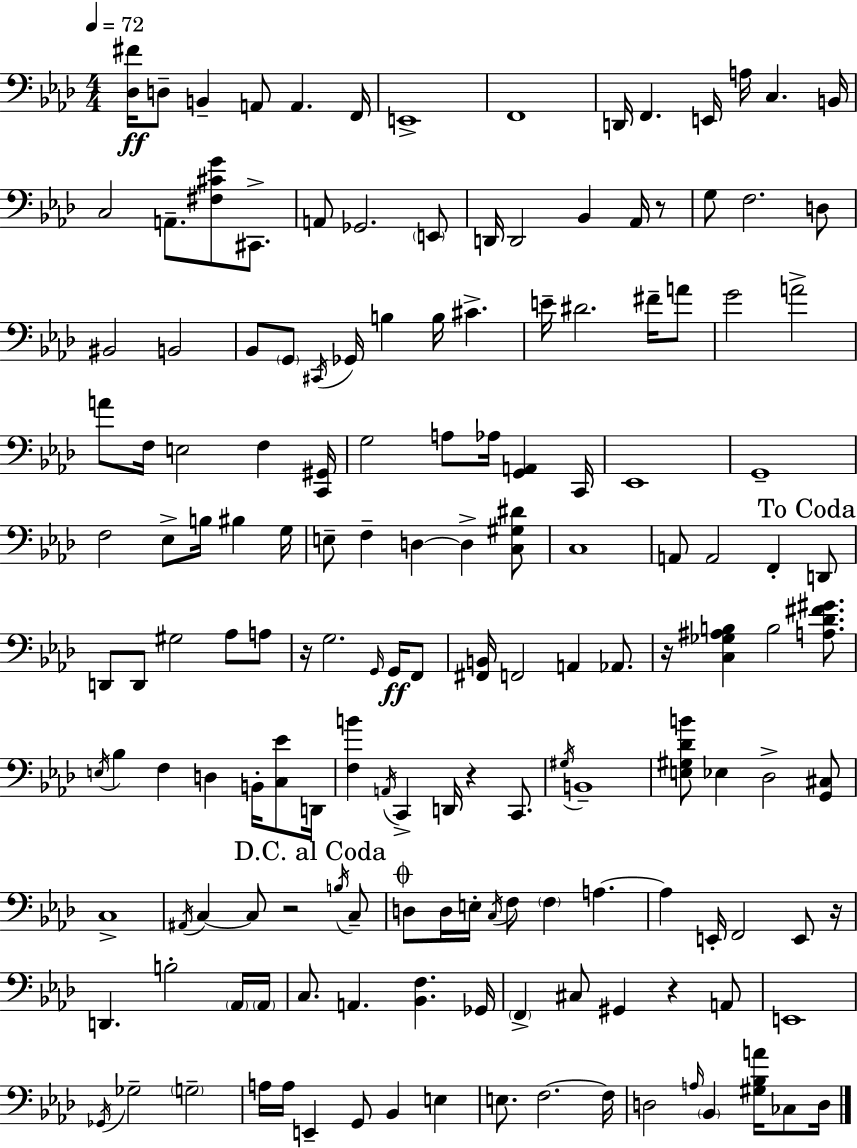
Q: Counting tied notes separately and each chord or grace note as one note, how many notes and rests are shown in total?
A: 159